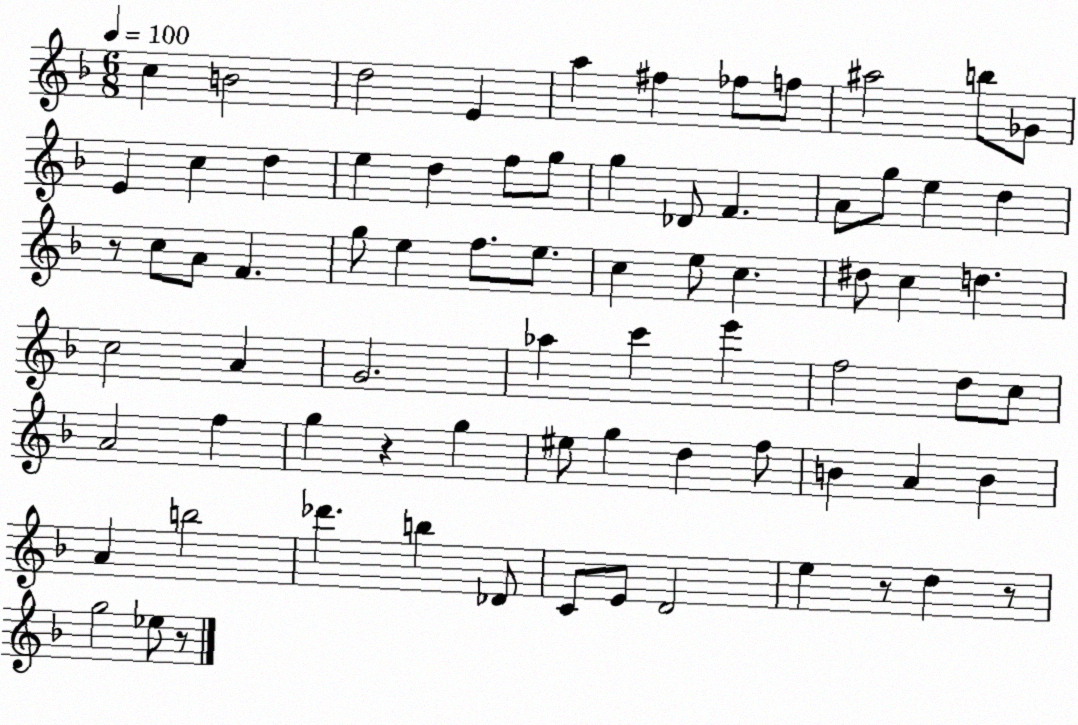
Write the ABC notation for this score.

X:1
T:
M:6/8
L:1/8
Q:1/4=100
K:F
c2 =B4 | d4 E2 | a2 ^f2 _f =f | ^a4 =b _G |
E2 c2 d2 | e2 d2 f g | g2 _D F3 | A g e2 d2 |
z c A F3 | g e2 f3/2 e3/2 | c2 e c3 | ^d c2 =d3 |
c4 A2 | G6 | _a2 c'2 e'2 | f4 d c |
A4 f2 | g2 z2 g2 | ^e g2 d2 f | =B2 A2 =B2 |
A2 =b4 | _d'3 =b2 _D | C E D4 | e2 z d2 z |
g4 _e z |]